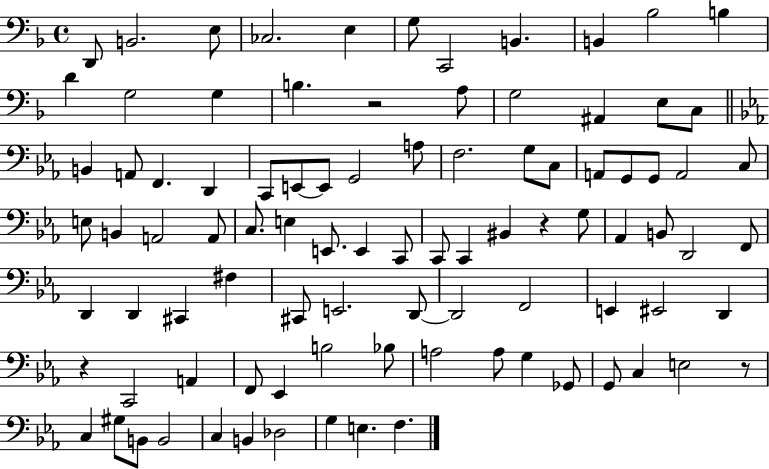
{
  \clef bass
  \time 4/4
  \defaultTimeSignature
  \key f \major
  d,8 b,2. e8 | ces2. e4 | g8 c,2 b,4. | b,4 bes2 b4 | \break d'4 g2 g4 | b4. r2 a8 | g2 ais,4 e8 c8 | \bar "||" \break \key c \minor b,4 a,8 f,4. d,4 | c,8 e,8~ e,8 g,2 a8 | f2. g8 c8 | a,8 g,8 g,8 a,2 c8 | \break e8 b,4 a,2 a,8 | c8. e4 e,8. e,4 c,8 | c,8 c,4 bis,4 r4 g8 | aes,4 b,8 d,2 f,8 | \break d,4 d,4 cis,4 fis4 | cis,8 e,2. d,8~ | d,2 f,2 | e,4 eis,2 d,4 | \break r4 c,2 a,4 | f,8 ees,4 b2 bes8 | a2 a8 g4 ges,8 | g,8 c4 e2 r8 | \break c4 gis8 b,8 b,2 | c4 b,4 des2 | g4 e4. f4. | \bar "|."
}